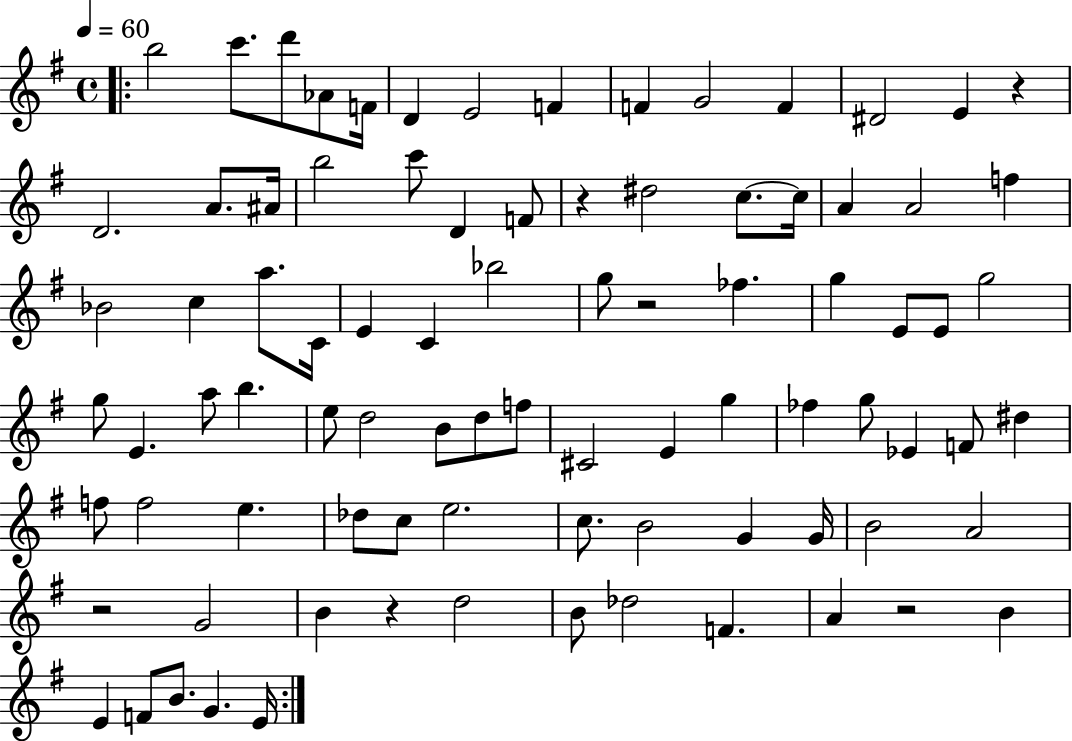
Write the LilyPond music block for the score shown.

{
  \clef treble
  \time 4/4
  \defaultTimeSignature
  \key g \major
  \tempo 4 = 60
  \repeat volta 2 { \bar ".|:" b''2 c'''8. d'''8 aes'8 f'16 | d'4 e'2 f'4 | f'4 g'2 f'4 | dis'2 e'4 r4 | \break d'2. a'8. ais'16 | b''2 c'''8 d'4 f'8 | r4 dis''2 c''8.~ c''16 | a'4 a'2 f''4 | \break bes'2 c''4 a''8. c'16 | e'4 c'4 bes''2 | g''8 r2 fes''4. | g''4 e'8 e'8 g''2 | \break g''8 e'4. a''8 b''4. | e''8 d''2 b'8 d''8 f''8 | cis'2 e'4 g''4 | fes''4 g''8 ees'4 f'8 dis''4 | \break f''8 f''2 e''4. | des''8 c''8 e''2. | c''8. b'2 g'4 g'16 | b'2 a'2 | \break r2 g'2 | b'4 r4 d''2 | b'8 des''2 f'4. | a'4 r2 b'4 | \break e'4 f'8 b'8. g'4. e'16 | }
}